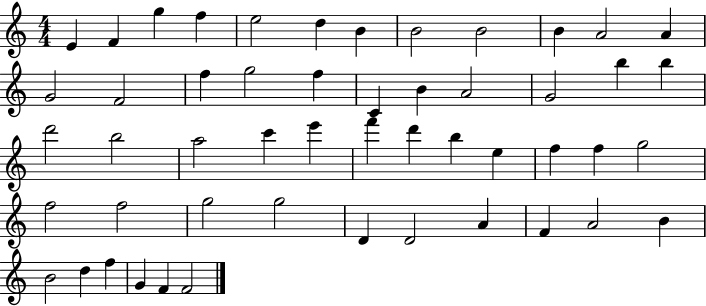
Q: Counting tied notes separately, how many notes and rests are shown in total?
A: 51